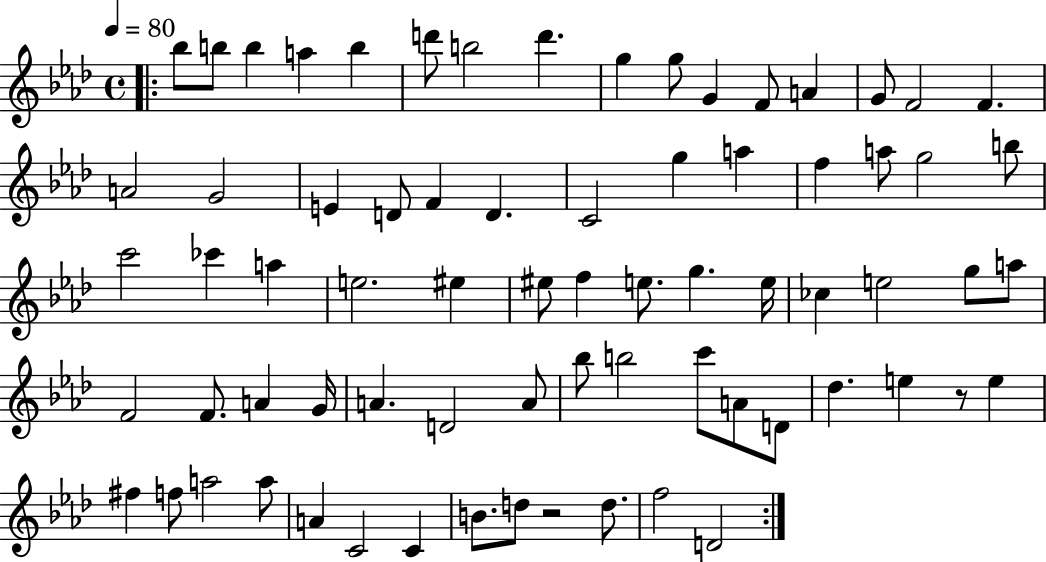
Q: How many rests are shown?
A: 2